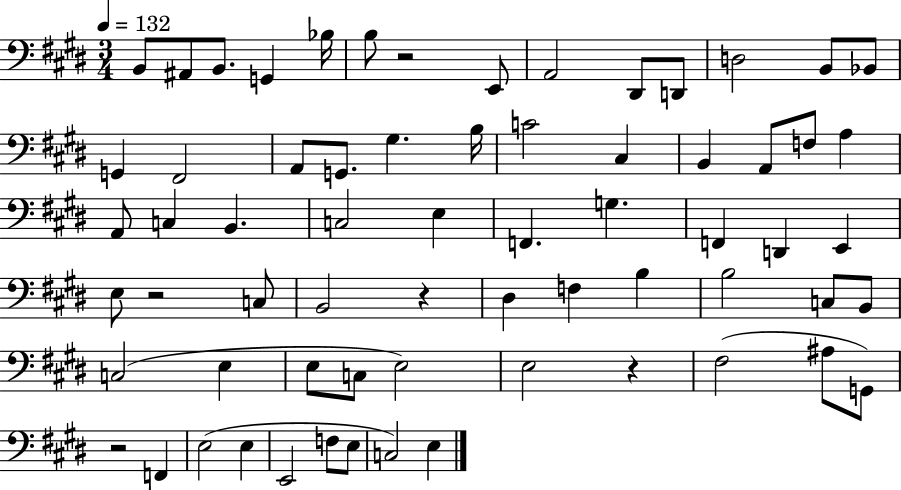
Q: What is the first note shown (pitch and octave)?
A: B2